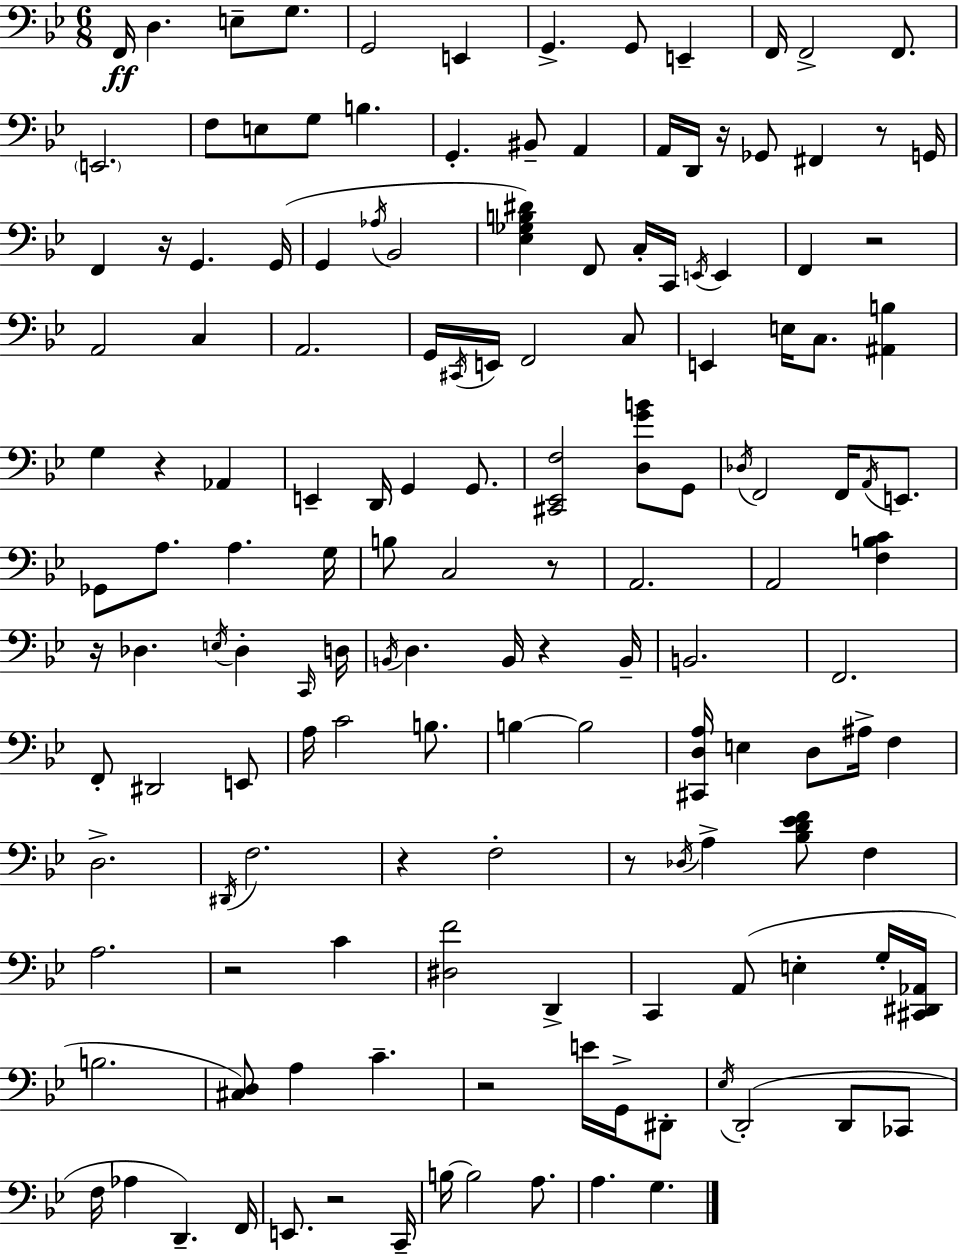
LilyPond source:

{
  \clef bass
  \numericTimeSignature
  \time 6/8
  \key g \minor
  f,16\ff d4. e8-- g8. | g,2 e,4 | g,4.-> g,8 e,4-- | f,16 f,2-> f,8. | \break \parenthesize e,2. | f8 e8 g8 b4. | g,4.-. bis,8-- a,4 | a,16 d,16 r16 ges,8 fis,4 r8 g,16 | \break f,4 r16 g,4. g,16( | g,4 \acciaccatura { aes16 } bes,2 | <ees ges b dis'>4) f,8 c16-. c,16 \acciaccatura { e,16 } e,4 | f,4 r2 | \break a,2 c4 | a,2. | g,16 \acciaccatura { cis,16 } e,16 f,2 c8 | e,4 e16 c8. <ais, b>4 | \break g4 r4 aes,4 | e,4-- d,16 g,4 g,8. | <cis, ees, f>2 <d g' b'>8 g,8 | \acciaccatura { des16 } f,2 f,16 \acciaccatura { a,16 } e,8. | \break ges,8 a8. a4. g16 | b8 c2 r8 | a,2. | a,2 <f b c'>4 | \break r16 des4. \acciaccatura { e16 } des4-. \grace { c,16 } d16 | \acciaccatura { b,16 } d4. b,16 r4 b,16-- | b,2. | f,2. | \break f,8-. dis,2 e,8 | a16 c'2 b8. | b4~ b2 | <cis, d a>16 e4 d8 ais16-> f4 | \break d2.-> | \acciaccatura { dis,16 } f2. | r4 f2-. | r8 \acciaccatura { des16 } a4-> <bes d' ees' f'>8 f4 | \break a2. | r2 c'4 | <dis f'>2 d,4-> | c,4 a,8( e4-. g16-. <cis, dis, aes,>16 | \break b2. | <cis d>8) a4 c'4.-- | r2 e'16 g,16-> dis,8-. | \acciaccatura { ees16 } d,2-.( d,8 ces,8 | \break f16 aes4 d,4.--) f,16 | e,8. r2 c,16-- | b16~ b2 a8. | a4. g4. | \break \bar "|."
}